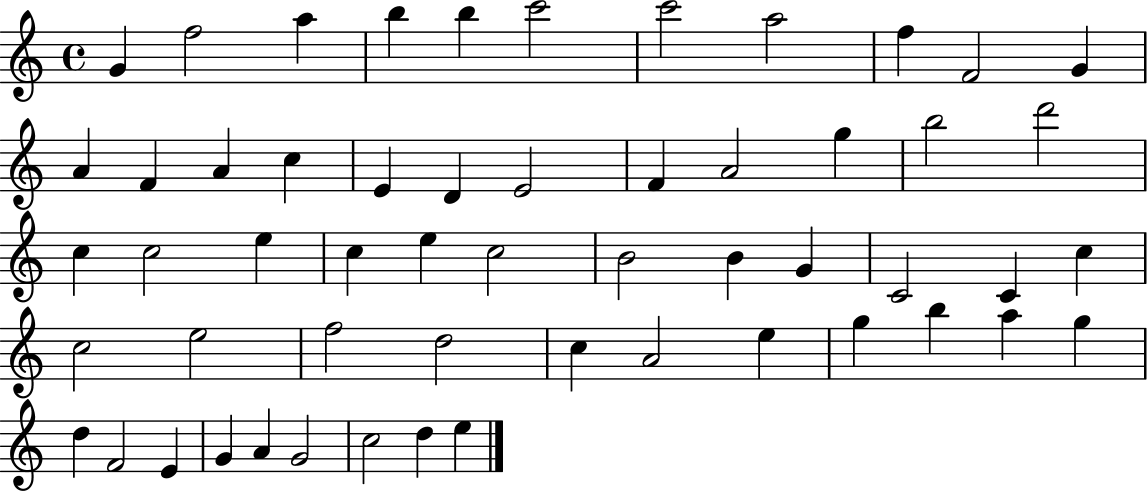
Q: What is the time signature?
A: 4/4